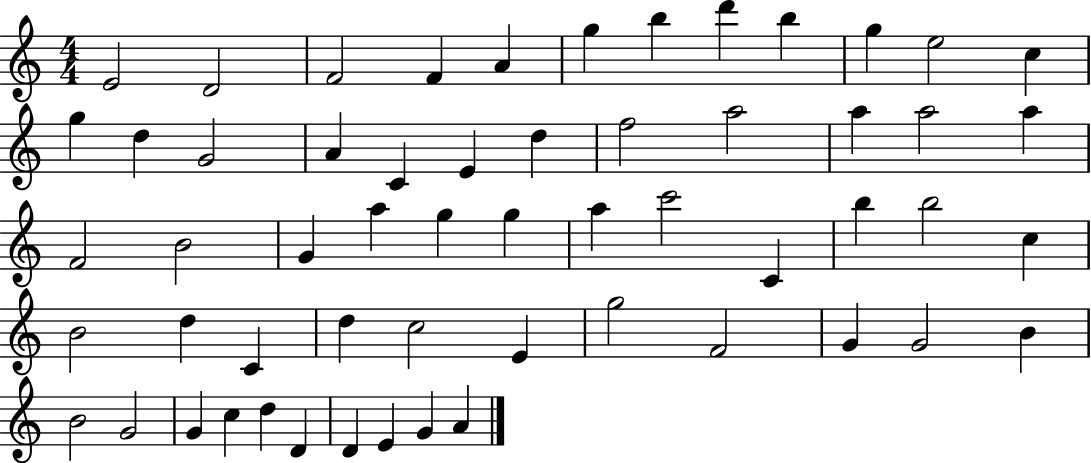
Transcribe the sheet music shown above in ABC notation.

X:1
T:
M:4/4
L:1/8
K:C
E4 D4 | F4 F2 A2 | g2 b2 d'2 b2 | g2 e4 c2 |
g2 d2 G4 | A2 C2 E2 d2 | f4 a4 | a2 a4 a2 |
F4 B4 | G2 a2 g2 g2 | a2 c'4 C2 | b2 b4 c2 |
B4 d2 C2 | d2 c4 E2 | g4 F4 | G2 G4 B2 |
B4 G4 | G2 c2 d2 D2 | D2 E2 G2 A2 |]